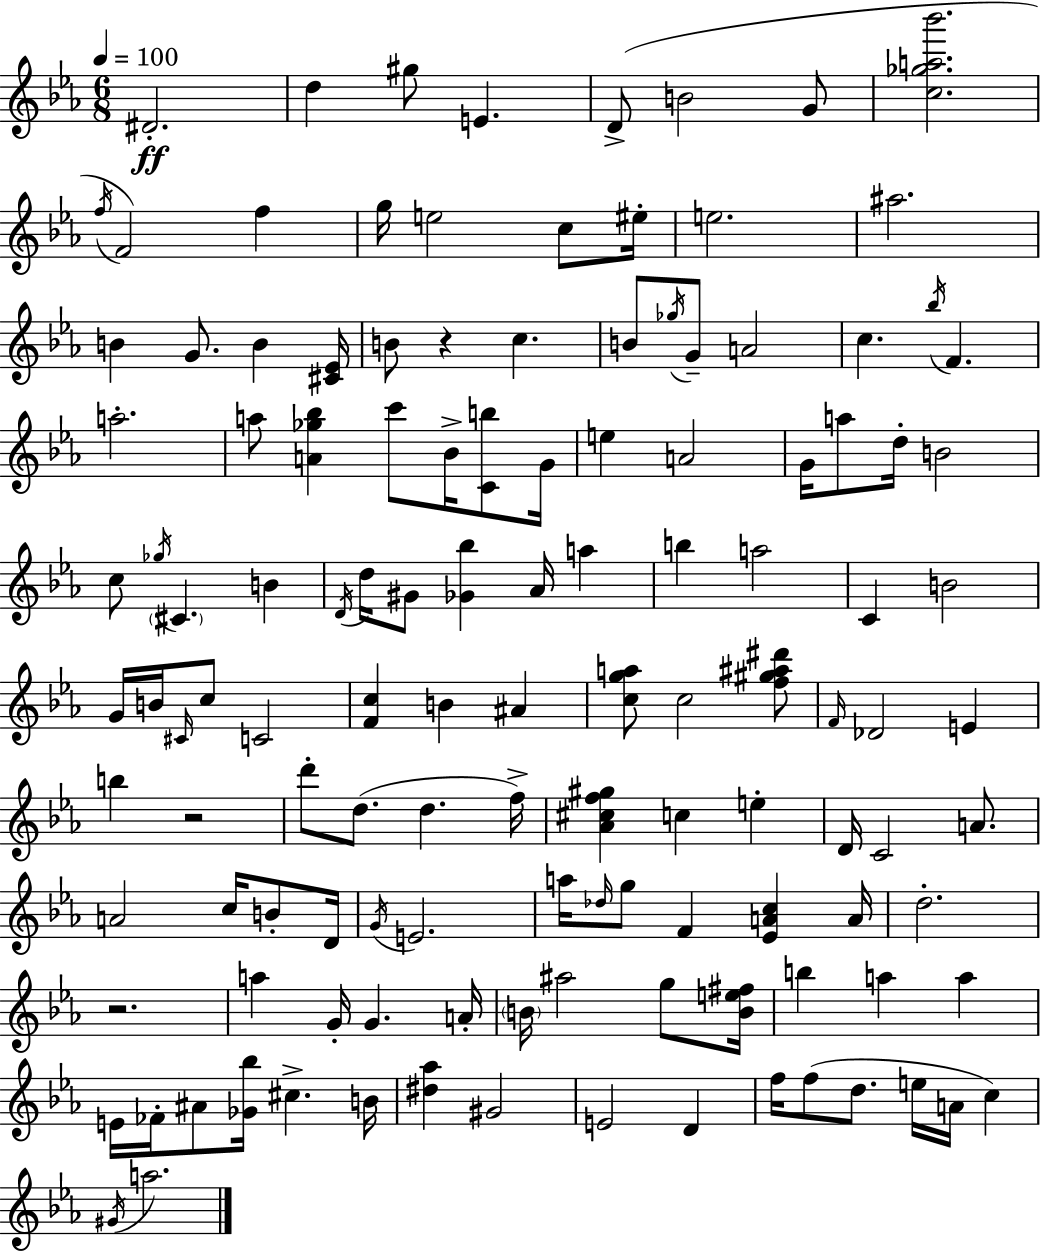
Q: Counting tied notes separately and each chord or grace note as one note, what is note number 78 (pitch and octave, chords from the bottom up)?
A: C5